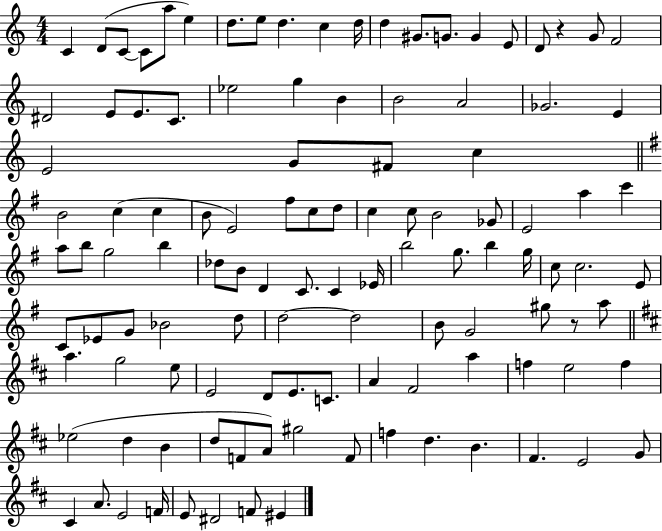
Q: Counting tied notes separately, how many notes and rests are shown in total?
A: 114